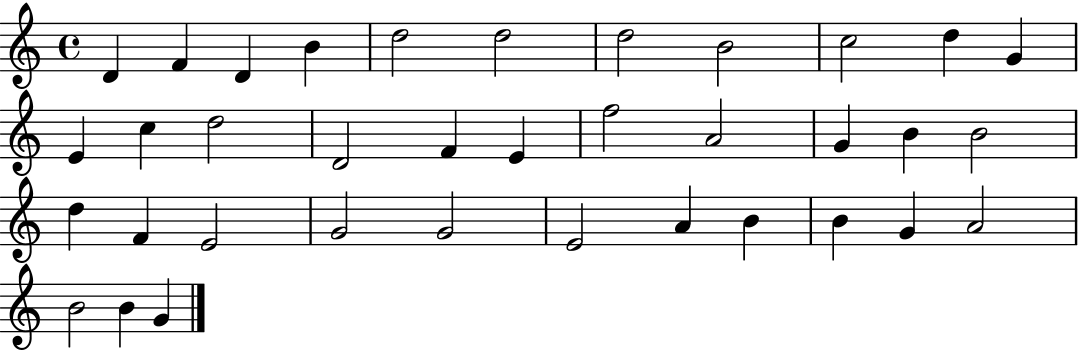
{
  \clef treble
  \time 4/4
  \defaultTimeSignature
  \key c \major
  d'4 f'4 d'4 b'4 | d''2 d''2 | d''2 b'2 | c''2 d''4 g'4 | \break e'4 c''4 d''2 | d'2 f'4 e'4 | f''2 a'2 | g'4 b'4 b'2 | \break d''4 f'4 e'2 | g'2 g'2 | e'2 a'4 b'4 | b'4 g'4 a'2 | \break b'2 b'4 g'4 | \bar "|."
}